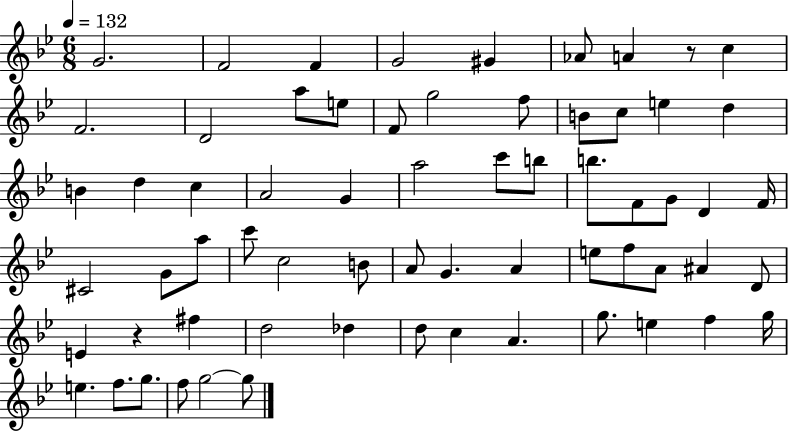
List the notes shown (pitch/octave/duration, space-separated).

G4/h. F4/h F4/q G4/h G#4/q Ab4/e A4/q R/e C5/q F4/h. D4/h A5/e E5/e F4/e G5/h F5/e B4/e C5/e E5/q D5/q B4/q D5/q C5/q A4/h G4/q A5/h C6/e B5/e B5/e. F4/e G4/e D4/q F4/s C#4/h G4/e A5/e C6/e C5/h B4/e A4/e G4/q. A4/q E5/e F5/e A4/e A#4/q D4/e E4/q R/q F#5/q D5/h Db5/q D5/e C5/q A4/q. G5/e. E5/q F5/q G5/s E5/q. F5/e. G5/e. F5/e G5/h G5/e